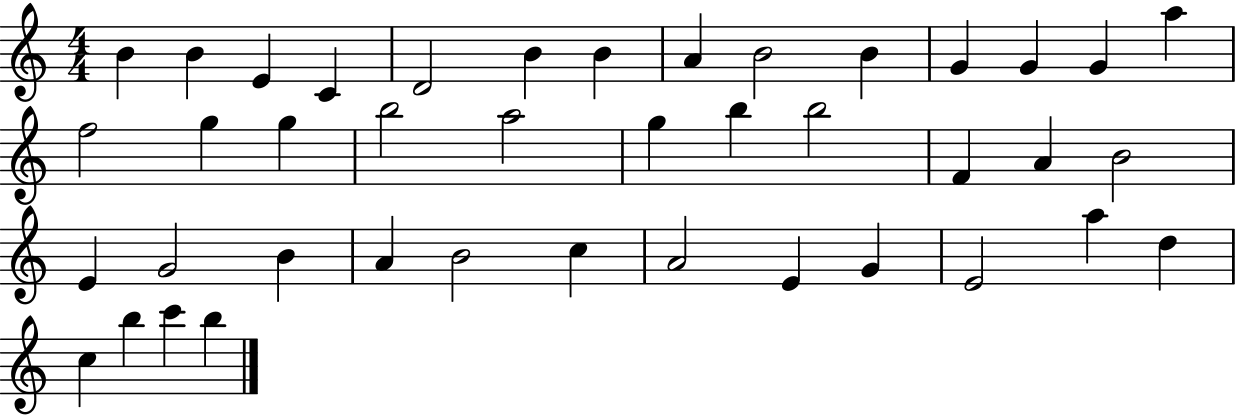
X:1
T:
M:4/4
L:1/8
K:C
B2 B2 E2 C2 | D4 B2 B2 | A2 B4 B2 | G2 G2 G2 a2 |
f4 g2 g2 | b4 a4 | g2 b2 b4 | F2 A2 B4 |
E2 G4 B2 | A2 B4 c2 | A4 E2 G2 | E4 a2 d2 |
c2 b2 c'2 b2 |]